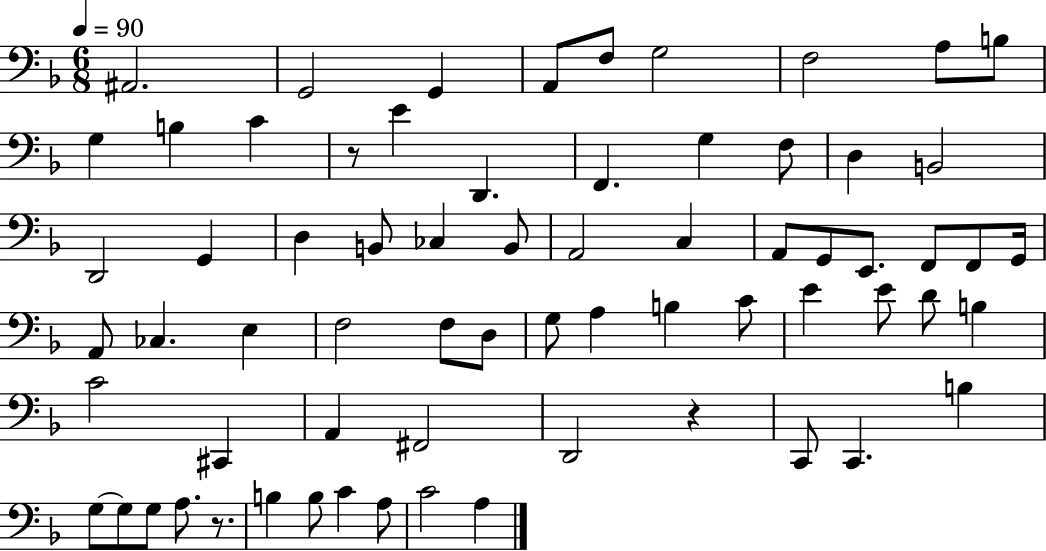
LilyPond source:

{
  \clef bass
  \numericTimeSignature
  \time 6/8
  \key f \major
  \tempo 4 = 90
  ais,2. | g,2 g,4 | a,8 f8 g2 | f2 a8 b8 | \break g4 b4 c'4 | r8 e'4 d,4. | f,4. g4 f8 | d4 b,2 | \break d,2 g,4 | d4 b,8 ces4 b,8 | a,2 c4 | a,8 g,8 e,8. f,8 f,8 g,16 | \break a,8 ces4. e4 | f2 f8 d8 | g8 a4 b4 c'8 | e'4 e'8 d'8 b4 | \break c'2 cis,4 | a,4 fis,2 | d,2 r4 | c,8 c,4. b4 | \break g8~ g8 g8 a8. r8. | b4 b8 c'4 a8 | c'2 a4 | \bar "|."
}